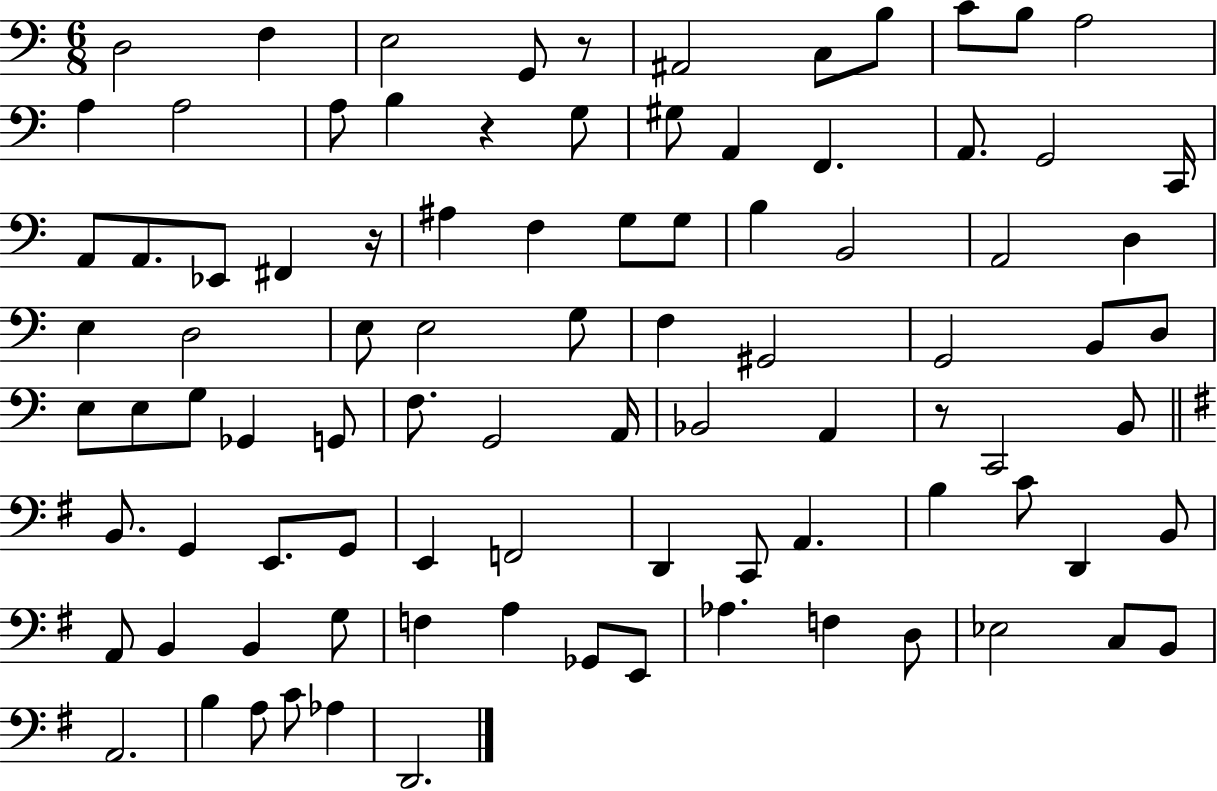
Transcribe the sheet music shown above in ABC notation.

X:1
T:
M:6/8
L:1/8
K:C clef=bass
D,4 F,2 | E,4 G,, z | ^A,,4 C, B, | C B, A,4 |
A,2 A,4 | A, B,2 z2 G, | ^G, A,,2 F,,3 | A,,3/2 G,,4 C,,/2 |
A,, A,,3/2 _E,, ^F,,2 z/2 | ^A,2 F,2 G, G, | B,2 B,,4 | A,,4 D,2 |
E,2 D,4 | E, E,4 G, | F,2 ^G,,4 | G,,4 B,, D, |
E, E, G, _G,,2 =G,, | F,3/2 G,,4 A,,/2 | _B,,4 A,,2 | z C,,4 B,, ||
K:G clef=bass
B,,3/2 G,,2 E,,3/2 G,, | E,,2 =F,,4 | D,,2 C,, A,,3 | B,2 C D,,2 B,, |
A,, B,,2 B,,2 G, | =F,2 A,2 _G,, E,, | _A,3 =F,2 D, | _E,4 C, B,, |
A,,6 | B,2 A, C _A,2 | D,,6 |]